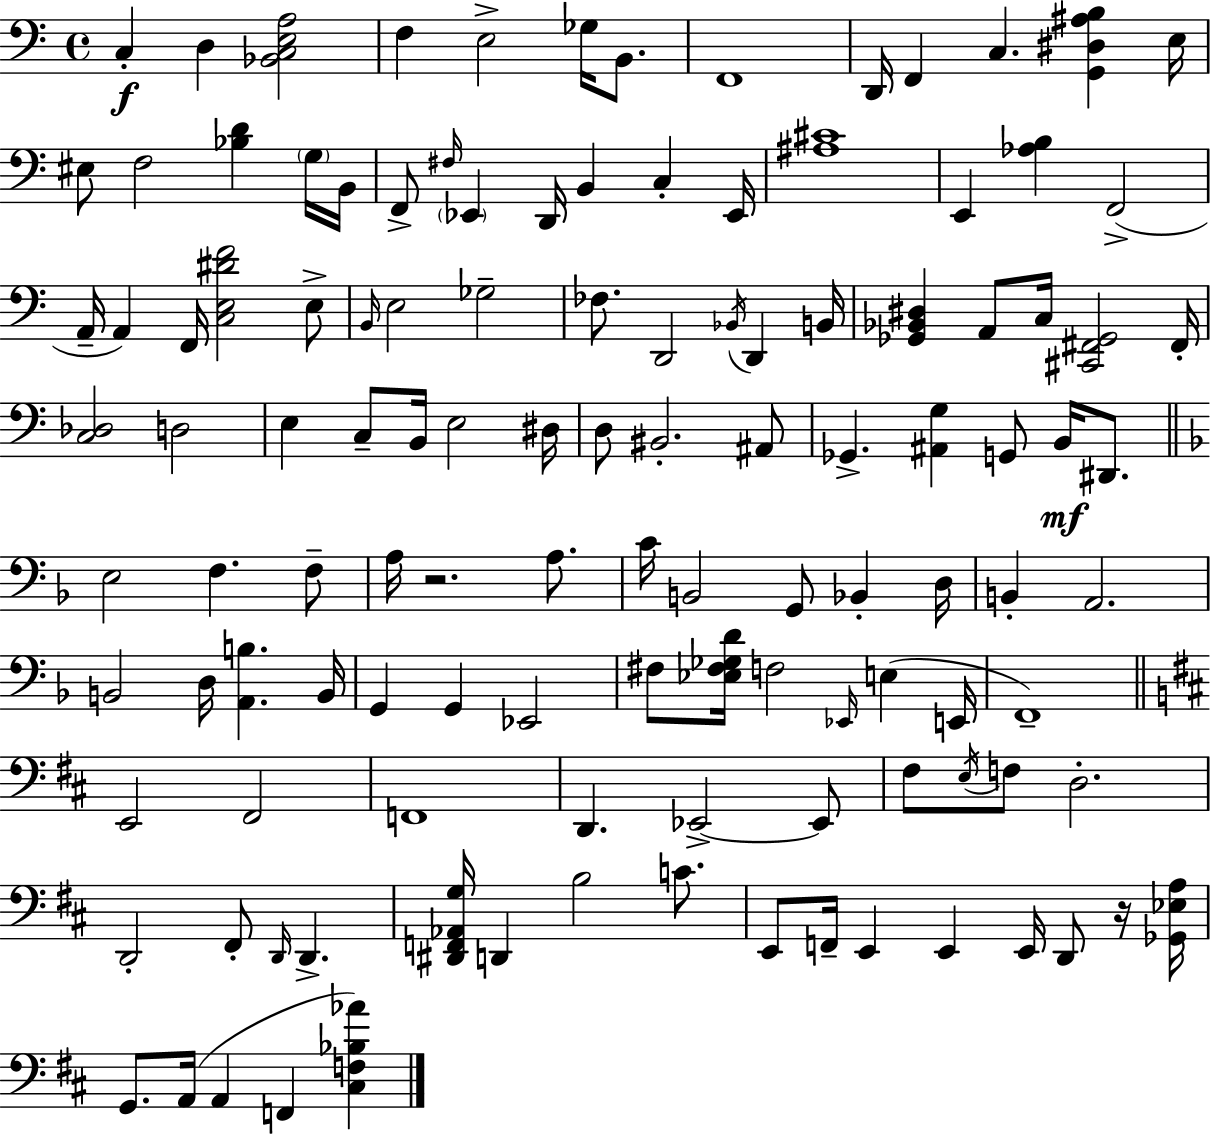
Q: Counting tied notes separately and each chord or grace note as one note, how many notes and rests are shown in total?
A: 120